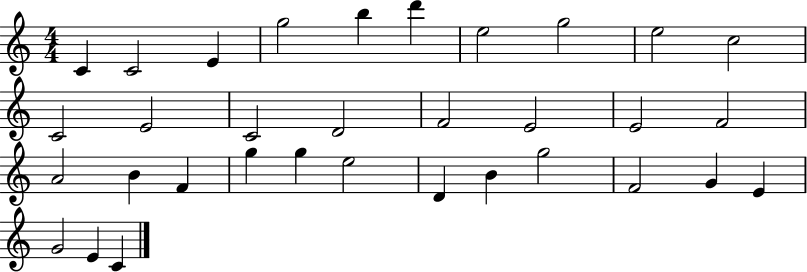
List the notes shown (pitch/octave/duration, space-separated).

C4/q C4/h E4/q G5/h B5/q D6/q E5/h G5/h E5/h C5/h C4/h E4/h C4/h D4/h F4/h E4/h E4/h F4/h A4/h B4/q F4/q G5/q G5/q E5/h D4/q B4/q G5/h F4/h G4/q E4/q G4/h E4/q C4/q